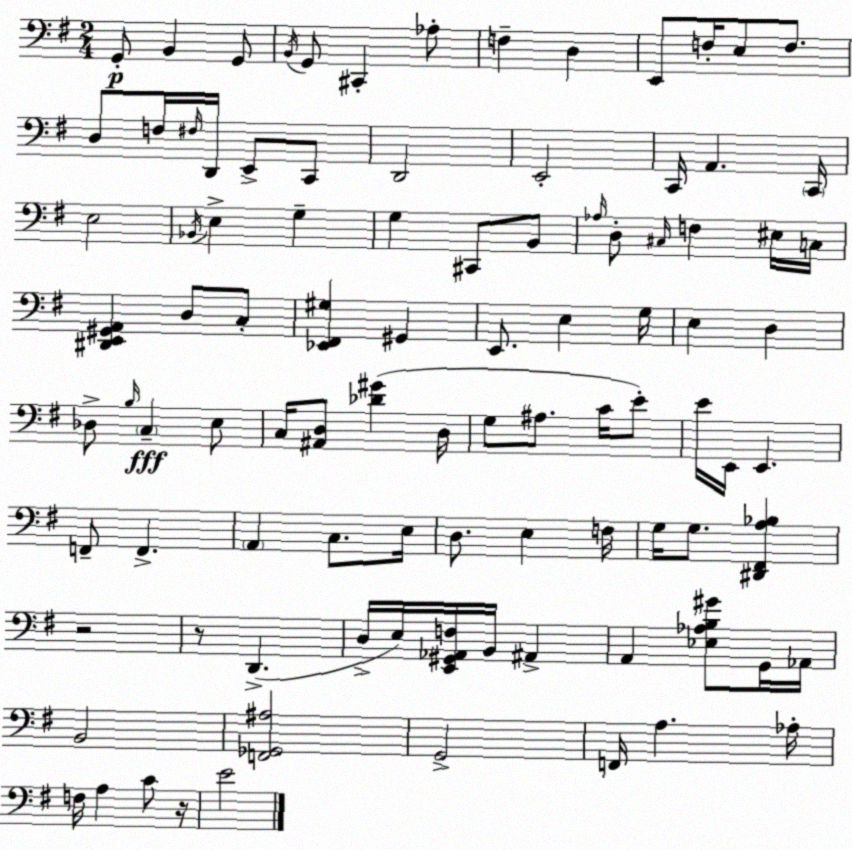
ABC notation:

X:1
T:
M:2/4
L:1/8
K:G clef=bass
!p!.G,, B,,2 G,, | {/B,,/2} G,, .^C,,2 ._A, | !tenuto!=F,2 D,2 | E,, .=F,/2 E, =F,3/2 |
D, =F,/2 {^F,/2} D,,/2 !accent!E,, C,, | D,,4 | .E,,4 | C,,/2 A,,3 C,,/2 |
E,4 | {/_B,,/2} !accent!E,2 !tenuto!G,2 | G,2 ^C,, B,, | {_A,/2} .D, {^C,/2} =F,2 ^E,/2 =C,/2 |
[^D,,E,,^G,,A,,]2 =D, .C, | [_E,,F,,^G,]2 ^G,,2 | E,,3/2 E,2 G,/2 | E,2 D,2 |
!accent!_D, {B,/2} !fff!!tenuto!C,2 E, | C,/2 [^A,,D,] ([_D^G]2 =D,/2 | G, ^A,3/2 C/2 .E) | E/2 E,,/2 E,,3 |
!tenuto!=F,, !accent!=F,,3 | A,,2 C,3/2 E,/2 | D,3/2 E,2 =F,/2 | G,/2 G,3/2 [^D,,F,,A,_B,]2 |
z4 | z (!accent!D,,3 | !accent!D,/2 E,/2) [E,,^G,,_A,,=F,]/2 B,,/2 !accent!^A,,2 | A,,2 [_E,_A,B,^G] =G,,/2 _A,,/2 |
B,,4 | [=F,,_G,,^A,]4 | !accent!G,,4 | =F,,/2 A,3 ._A,/2 |
=F,/2 A,2 C z/2 | E4 |]